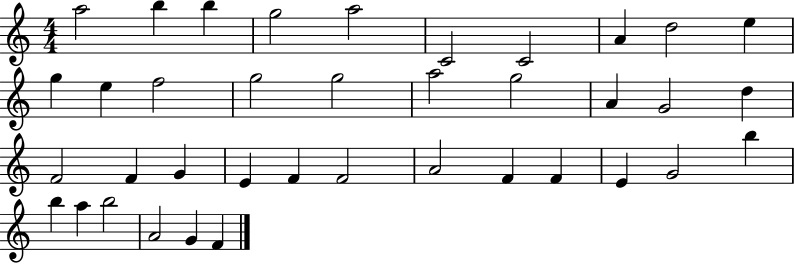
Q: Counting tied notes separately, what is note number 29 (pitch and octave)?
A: F4